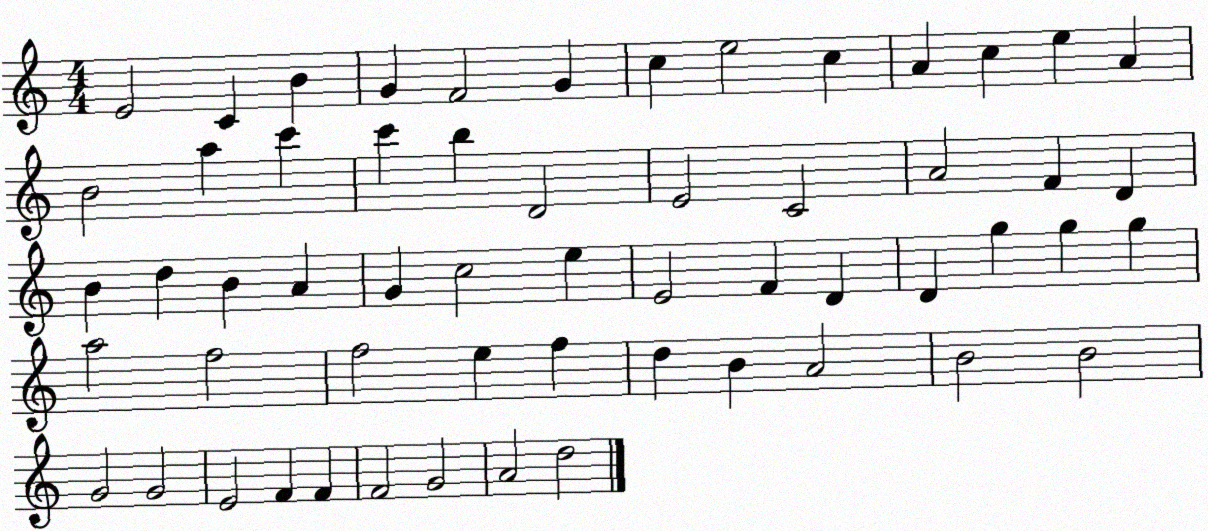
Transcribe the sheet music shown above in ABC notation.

X:1
T:
M:4/4
L:1/8
K:C
E4 C2 B2 | G2 F4 G2 | c2 e4 c2 | A2 c2 e2 A2 |
B4 a2 c'2 | c'2 b2 D4 | E4 C4 | A4 F2 D2 |
B2 d2 B2 A2 | G2 c4 e2 | E4 F2 D2 | D2 g2 g2 g2 |
a4 f4 | f4 e2 f2 | d2 B2 A4 | B4 B4 |
G4 G4 | E4 F2 F2 | F4 G4 | A4 d4 |]